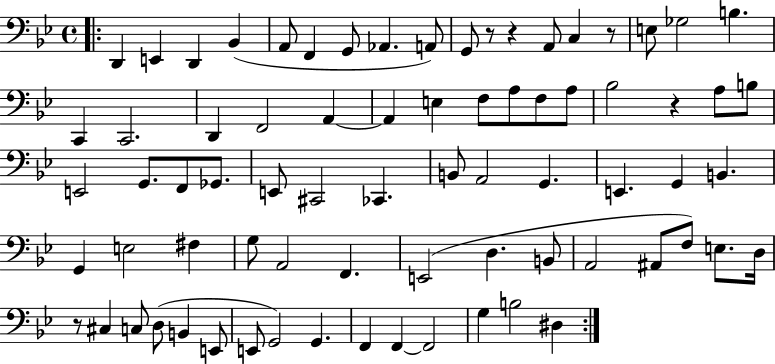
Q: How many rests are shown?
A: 5